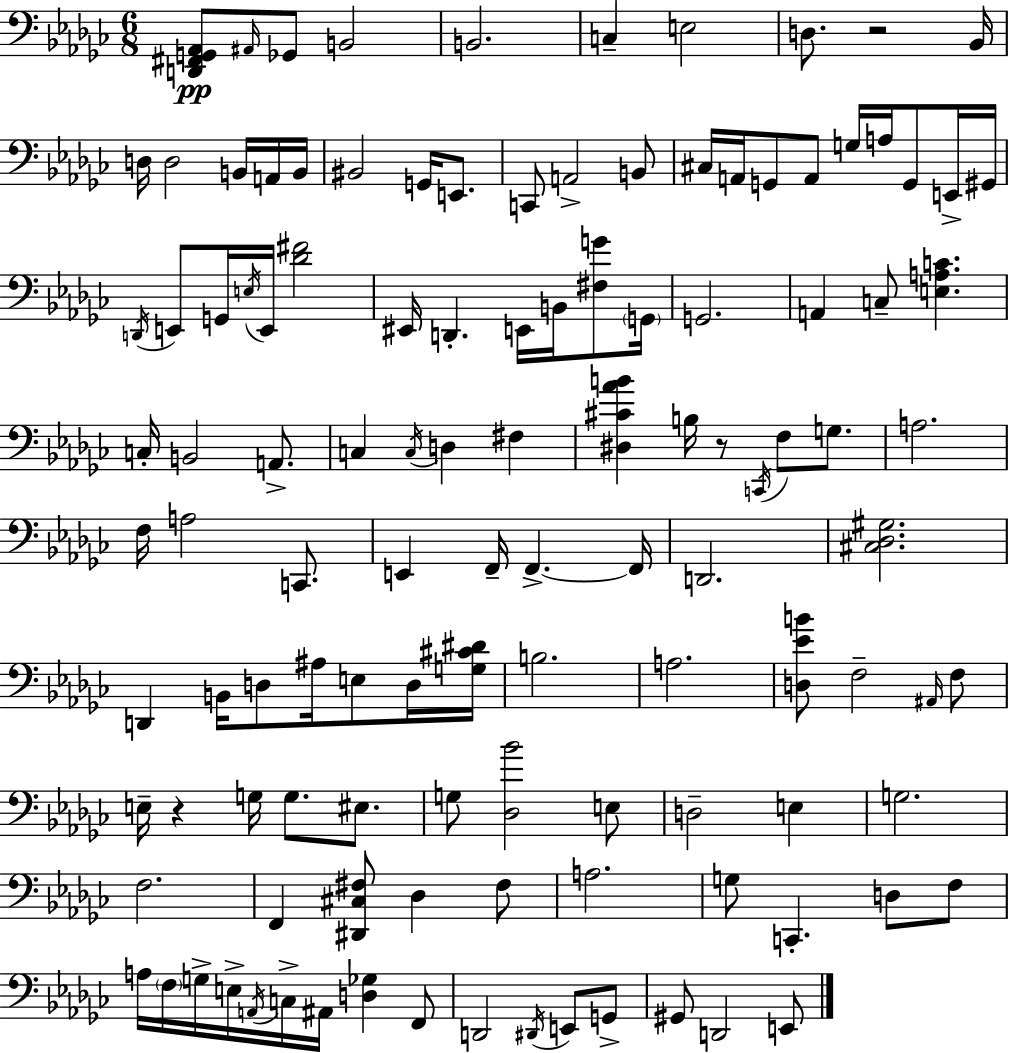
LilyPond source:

{
  \clef bass
  \numericTimeSignature
  \time 6/8
  \key ees \minor
  <d, fis, g, aes,>8\pp \grace { ais,16 } ges,8 b,2 | b,2. | c4-- e2 | d8. r2 bes,16 | \break d16 d2 b,16 a,16 b,16 | bis,2 g,16 e,8. | c,8 a,2-> b,8 | cis16 a,16 g,8 a,8 g16 a16 g,8 e,16-> gis,16 | \break \acciaccatura { d,16 } e,8 g,16 \acciaccatura { e16 } e,16 <des' fis'>2 | eis,16 d,4.-. e,16 b,16 <fis g'>8 \parenthesize g,16 | g,2. | a,4 c8-- <e a c'>4. | \break c16-. b,2 a,8.-> | c4 \acciaccatura { c16 } d4 fis4 | <dis cis' aes' b'>4 b16 r8 \acciaccatura { c,16 } f8 g8. | a2. | \break f16 a2 c,8. | e,4 f,16-- f,4.->~ f,16 | d,2. | <cis des gis>2. | \break d,4 b,16 d8 ais16 e8 d16 <g cis' dis'>16 | b2. | a2. | <d ees' b'>8 f2-- \grace { ais,16 } f8 | \break e16-- r4 g16 g8. eis8. | g8 <des bes'>2 e8 | d2-- e4 | g2. | \break f2. | f,4 <dis, cis fis>8 des4 fis8 | a2. | g8 c,4.-. d8 f8 | \break a16 \parenthesize f16 g16-> e16-> \acciaccatura { a,16 } c16-> ais,16 <d ges>4 f,8 | d,2 \acciaccatura { dis,16 } e,8 g,8-> | gis,8 d,2 e,8 | \bar "|."
}